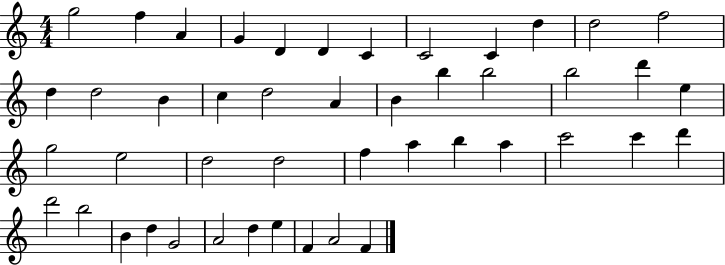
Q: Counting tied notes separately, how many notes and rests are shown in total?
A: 46